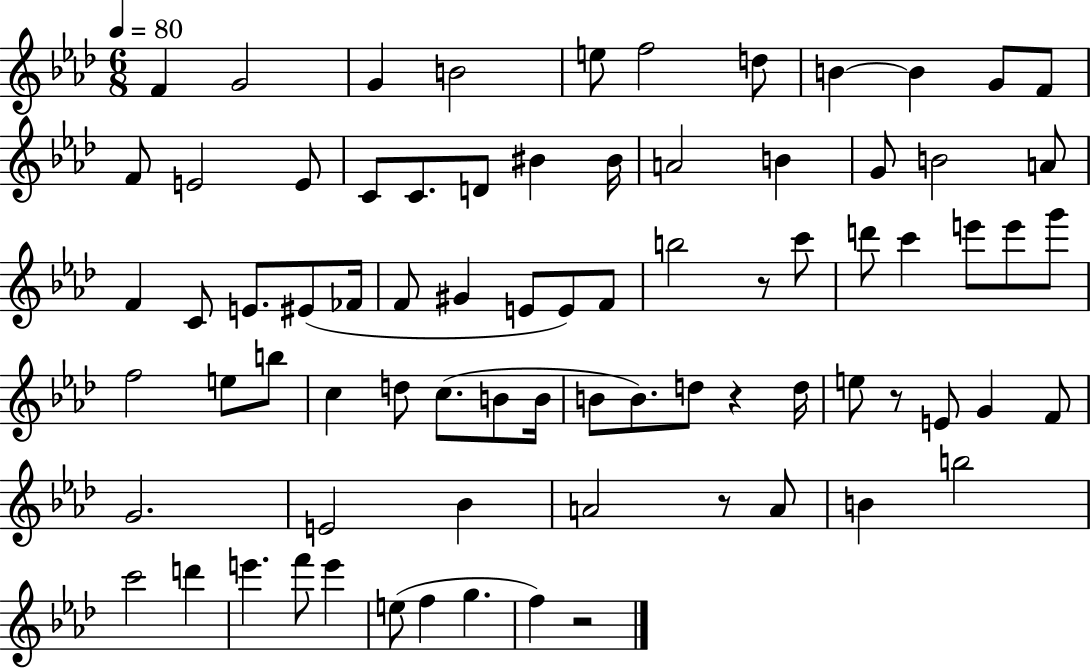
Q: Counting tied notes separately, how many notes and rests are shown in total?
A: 78